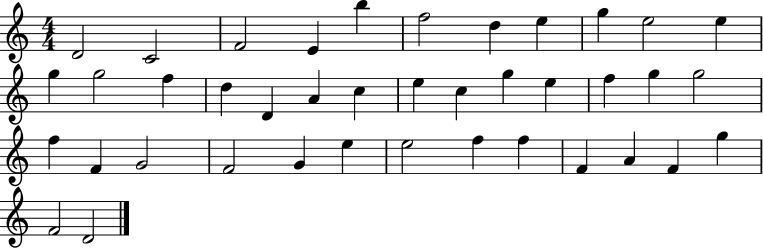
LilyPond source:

{
  \clef treble
  \numericTimeSignature
  \time 4/4
  \key c \major
  d'2 c'2 | f'2 e'4 b''4 | f''2 d''4 e''4 | g''4 e''2 e''4 | \break g''4 g''2 f''4 | d''4 d'4 a'4 c''4 | e''4 c''4 g''4 e''4 | f''4 g''4 g''2 | \break f''4 f'4 g'2 | f'2 g'4 e''4 | e''2 f''4 f''4 | f'4 a'4 f'4 g''4 | \break f'2 d'2 | \bar "|."
}